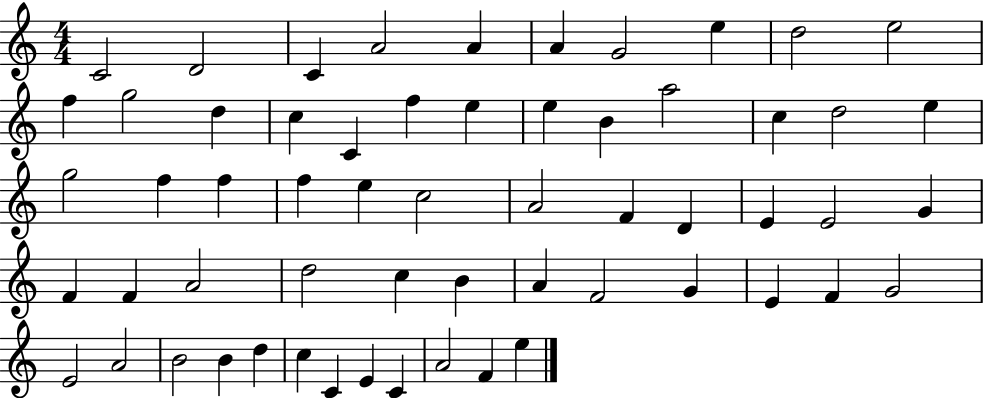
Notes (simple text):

C4/h D4/h C4/q A4/h A4/q A4/q G4/h E5/q D5/h E5/h F5/q G5/h D5/q C5/q C4/q F5/q E5/q E5/q B4/q A5/h C5/q D5/h E5/q G5/h F5/q F5/q F5/q E5/q C5/h A4/h F4/q D4/q E4/q E4/h G4/q F4/q F4/q A4/h D5/h C5/q B4/q A4/q F4/h G4/q E4/q F4/q G4/h E4/h A4/h B4/h B4/q D5/q C5/q C4/q E4/q C4/q A4/h F4/q E5/q